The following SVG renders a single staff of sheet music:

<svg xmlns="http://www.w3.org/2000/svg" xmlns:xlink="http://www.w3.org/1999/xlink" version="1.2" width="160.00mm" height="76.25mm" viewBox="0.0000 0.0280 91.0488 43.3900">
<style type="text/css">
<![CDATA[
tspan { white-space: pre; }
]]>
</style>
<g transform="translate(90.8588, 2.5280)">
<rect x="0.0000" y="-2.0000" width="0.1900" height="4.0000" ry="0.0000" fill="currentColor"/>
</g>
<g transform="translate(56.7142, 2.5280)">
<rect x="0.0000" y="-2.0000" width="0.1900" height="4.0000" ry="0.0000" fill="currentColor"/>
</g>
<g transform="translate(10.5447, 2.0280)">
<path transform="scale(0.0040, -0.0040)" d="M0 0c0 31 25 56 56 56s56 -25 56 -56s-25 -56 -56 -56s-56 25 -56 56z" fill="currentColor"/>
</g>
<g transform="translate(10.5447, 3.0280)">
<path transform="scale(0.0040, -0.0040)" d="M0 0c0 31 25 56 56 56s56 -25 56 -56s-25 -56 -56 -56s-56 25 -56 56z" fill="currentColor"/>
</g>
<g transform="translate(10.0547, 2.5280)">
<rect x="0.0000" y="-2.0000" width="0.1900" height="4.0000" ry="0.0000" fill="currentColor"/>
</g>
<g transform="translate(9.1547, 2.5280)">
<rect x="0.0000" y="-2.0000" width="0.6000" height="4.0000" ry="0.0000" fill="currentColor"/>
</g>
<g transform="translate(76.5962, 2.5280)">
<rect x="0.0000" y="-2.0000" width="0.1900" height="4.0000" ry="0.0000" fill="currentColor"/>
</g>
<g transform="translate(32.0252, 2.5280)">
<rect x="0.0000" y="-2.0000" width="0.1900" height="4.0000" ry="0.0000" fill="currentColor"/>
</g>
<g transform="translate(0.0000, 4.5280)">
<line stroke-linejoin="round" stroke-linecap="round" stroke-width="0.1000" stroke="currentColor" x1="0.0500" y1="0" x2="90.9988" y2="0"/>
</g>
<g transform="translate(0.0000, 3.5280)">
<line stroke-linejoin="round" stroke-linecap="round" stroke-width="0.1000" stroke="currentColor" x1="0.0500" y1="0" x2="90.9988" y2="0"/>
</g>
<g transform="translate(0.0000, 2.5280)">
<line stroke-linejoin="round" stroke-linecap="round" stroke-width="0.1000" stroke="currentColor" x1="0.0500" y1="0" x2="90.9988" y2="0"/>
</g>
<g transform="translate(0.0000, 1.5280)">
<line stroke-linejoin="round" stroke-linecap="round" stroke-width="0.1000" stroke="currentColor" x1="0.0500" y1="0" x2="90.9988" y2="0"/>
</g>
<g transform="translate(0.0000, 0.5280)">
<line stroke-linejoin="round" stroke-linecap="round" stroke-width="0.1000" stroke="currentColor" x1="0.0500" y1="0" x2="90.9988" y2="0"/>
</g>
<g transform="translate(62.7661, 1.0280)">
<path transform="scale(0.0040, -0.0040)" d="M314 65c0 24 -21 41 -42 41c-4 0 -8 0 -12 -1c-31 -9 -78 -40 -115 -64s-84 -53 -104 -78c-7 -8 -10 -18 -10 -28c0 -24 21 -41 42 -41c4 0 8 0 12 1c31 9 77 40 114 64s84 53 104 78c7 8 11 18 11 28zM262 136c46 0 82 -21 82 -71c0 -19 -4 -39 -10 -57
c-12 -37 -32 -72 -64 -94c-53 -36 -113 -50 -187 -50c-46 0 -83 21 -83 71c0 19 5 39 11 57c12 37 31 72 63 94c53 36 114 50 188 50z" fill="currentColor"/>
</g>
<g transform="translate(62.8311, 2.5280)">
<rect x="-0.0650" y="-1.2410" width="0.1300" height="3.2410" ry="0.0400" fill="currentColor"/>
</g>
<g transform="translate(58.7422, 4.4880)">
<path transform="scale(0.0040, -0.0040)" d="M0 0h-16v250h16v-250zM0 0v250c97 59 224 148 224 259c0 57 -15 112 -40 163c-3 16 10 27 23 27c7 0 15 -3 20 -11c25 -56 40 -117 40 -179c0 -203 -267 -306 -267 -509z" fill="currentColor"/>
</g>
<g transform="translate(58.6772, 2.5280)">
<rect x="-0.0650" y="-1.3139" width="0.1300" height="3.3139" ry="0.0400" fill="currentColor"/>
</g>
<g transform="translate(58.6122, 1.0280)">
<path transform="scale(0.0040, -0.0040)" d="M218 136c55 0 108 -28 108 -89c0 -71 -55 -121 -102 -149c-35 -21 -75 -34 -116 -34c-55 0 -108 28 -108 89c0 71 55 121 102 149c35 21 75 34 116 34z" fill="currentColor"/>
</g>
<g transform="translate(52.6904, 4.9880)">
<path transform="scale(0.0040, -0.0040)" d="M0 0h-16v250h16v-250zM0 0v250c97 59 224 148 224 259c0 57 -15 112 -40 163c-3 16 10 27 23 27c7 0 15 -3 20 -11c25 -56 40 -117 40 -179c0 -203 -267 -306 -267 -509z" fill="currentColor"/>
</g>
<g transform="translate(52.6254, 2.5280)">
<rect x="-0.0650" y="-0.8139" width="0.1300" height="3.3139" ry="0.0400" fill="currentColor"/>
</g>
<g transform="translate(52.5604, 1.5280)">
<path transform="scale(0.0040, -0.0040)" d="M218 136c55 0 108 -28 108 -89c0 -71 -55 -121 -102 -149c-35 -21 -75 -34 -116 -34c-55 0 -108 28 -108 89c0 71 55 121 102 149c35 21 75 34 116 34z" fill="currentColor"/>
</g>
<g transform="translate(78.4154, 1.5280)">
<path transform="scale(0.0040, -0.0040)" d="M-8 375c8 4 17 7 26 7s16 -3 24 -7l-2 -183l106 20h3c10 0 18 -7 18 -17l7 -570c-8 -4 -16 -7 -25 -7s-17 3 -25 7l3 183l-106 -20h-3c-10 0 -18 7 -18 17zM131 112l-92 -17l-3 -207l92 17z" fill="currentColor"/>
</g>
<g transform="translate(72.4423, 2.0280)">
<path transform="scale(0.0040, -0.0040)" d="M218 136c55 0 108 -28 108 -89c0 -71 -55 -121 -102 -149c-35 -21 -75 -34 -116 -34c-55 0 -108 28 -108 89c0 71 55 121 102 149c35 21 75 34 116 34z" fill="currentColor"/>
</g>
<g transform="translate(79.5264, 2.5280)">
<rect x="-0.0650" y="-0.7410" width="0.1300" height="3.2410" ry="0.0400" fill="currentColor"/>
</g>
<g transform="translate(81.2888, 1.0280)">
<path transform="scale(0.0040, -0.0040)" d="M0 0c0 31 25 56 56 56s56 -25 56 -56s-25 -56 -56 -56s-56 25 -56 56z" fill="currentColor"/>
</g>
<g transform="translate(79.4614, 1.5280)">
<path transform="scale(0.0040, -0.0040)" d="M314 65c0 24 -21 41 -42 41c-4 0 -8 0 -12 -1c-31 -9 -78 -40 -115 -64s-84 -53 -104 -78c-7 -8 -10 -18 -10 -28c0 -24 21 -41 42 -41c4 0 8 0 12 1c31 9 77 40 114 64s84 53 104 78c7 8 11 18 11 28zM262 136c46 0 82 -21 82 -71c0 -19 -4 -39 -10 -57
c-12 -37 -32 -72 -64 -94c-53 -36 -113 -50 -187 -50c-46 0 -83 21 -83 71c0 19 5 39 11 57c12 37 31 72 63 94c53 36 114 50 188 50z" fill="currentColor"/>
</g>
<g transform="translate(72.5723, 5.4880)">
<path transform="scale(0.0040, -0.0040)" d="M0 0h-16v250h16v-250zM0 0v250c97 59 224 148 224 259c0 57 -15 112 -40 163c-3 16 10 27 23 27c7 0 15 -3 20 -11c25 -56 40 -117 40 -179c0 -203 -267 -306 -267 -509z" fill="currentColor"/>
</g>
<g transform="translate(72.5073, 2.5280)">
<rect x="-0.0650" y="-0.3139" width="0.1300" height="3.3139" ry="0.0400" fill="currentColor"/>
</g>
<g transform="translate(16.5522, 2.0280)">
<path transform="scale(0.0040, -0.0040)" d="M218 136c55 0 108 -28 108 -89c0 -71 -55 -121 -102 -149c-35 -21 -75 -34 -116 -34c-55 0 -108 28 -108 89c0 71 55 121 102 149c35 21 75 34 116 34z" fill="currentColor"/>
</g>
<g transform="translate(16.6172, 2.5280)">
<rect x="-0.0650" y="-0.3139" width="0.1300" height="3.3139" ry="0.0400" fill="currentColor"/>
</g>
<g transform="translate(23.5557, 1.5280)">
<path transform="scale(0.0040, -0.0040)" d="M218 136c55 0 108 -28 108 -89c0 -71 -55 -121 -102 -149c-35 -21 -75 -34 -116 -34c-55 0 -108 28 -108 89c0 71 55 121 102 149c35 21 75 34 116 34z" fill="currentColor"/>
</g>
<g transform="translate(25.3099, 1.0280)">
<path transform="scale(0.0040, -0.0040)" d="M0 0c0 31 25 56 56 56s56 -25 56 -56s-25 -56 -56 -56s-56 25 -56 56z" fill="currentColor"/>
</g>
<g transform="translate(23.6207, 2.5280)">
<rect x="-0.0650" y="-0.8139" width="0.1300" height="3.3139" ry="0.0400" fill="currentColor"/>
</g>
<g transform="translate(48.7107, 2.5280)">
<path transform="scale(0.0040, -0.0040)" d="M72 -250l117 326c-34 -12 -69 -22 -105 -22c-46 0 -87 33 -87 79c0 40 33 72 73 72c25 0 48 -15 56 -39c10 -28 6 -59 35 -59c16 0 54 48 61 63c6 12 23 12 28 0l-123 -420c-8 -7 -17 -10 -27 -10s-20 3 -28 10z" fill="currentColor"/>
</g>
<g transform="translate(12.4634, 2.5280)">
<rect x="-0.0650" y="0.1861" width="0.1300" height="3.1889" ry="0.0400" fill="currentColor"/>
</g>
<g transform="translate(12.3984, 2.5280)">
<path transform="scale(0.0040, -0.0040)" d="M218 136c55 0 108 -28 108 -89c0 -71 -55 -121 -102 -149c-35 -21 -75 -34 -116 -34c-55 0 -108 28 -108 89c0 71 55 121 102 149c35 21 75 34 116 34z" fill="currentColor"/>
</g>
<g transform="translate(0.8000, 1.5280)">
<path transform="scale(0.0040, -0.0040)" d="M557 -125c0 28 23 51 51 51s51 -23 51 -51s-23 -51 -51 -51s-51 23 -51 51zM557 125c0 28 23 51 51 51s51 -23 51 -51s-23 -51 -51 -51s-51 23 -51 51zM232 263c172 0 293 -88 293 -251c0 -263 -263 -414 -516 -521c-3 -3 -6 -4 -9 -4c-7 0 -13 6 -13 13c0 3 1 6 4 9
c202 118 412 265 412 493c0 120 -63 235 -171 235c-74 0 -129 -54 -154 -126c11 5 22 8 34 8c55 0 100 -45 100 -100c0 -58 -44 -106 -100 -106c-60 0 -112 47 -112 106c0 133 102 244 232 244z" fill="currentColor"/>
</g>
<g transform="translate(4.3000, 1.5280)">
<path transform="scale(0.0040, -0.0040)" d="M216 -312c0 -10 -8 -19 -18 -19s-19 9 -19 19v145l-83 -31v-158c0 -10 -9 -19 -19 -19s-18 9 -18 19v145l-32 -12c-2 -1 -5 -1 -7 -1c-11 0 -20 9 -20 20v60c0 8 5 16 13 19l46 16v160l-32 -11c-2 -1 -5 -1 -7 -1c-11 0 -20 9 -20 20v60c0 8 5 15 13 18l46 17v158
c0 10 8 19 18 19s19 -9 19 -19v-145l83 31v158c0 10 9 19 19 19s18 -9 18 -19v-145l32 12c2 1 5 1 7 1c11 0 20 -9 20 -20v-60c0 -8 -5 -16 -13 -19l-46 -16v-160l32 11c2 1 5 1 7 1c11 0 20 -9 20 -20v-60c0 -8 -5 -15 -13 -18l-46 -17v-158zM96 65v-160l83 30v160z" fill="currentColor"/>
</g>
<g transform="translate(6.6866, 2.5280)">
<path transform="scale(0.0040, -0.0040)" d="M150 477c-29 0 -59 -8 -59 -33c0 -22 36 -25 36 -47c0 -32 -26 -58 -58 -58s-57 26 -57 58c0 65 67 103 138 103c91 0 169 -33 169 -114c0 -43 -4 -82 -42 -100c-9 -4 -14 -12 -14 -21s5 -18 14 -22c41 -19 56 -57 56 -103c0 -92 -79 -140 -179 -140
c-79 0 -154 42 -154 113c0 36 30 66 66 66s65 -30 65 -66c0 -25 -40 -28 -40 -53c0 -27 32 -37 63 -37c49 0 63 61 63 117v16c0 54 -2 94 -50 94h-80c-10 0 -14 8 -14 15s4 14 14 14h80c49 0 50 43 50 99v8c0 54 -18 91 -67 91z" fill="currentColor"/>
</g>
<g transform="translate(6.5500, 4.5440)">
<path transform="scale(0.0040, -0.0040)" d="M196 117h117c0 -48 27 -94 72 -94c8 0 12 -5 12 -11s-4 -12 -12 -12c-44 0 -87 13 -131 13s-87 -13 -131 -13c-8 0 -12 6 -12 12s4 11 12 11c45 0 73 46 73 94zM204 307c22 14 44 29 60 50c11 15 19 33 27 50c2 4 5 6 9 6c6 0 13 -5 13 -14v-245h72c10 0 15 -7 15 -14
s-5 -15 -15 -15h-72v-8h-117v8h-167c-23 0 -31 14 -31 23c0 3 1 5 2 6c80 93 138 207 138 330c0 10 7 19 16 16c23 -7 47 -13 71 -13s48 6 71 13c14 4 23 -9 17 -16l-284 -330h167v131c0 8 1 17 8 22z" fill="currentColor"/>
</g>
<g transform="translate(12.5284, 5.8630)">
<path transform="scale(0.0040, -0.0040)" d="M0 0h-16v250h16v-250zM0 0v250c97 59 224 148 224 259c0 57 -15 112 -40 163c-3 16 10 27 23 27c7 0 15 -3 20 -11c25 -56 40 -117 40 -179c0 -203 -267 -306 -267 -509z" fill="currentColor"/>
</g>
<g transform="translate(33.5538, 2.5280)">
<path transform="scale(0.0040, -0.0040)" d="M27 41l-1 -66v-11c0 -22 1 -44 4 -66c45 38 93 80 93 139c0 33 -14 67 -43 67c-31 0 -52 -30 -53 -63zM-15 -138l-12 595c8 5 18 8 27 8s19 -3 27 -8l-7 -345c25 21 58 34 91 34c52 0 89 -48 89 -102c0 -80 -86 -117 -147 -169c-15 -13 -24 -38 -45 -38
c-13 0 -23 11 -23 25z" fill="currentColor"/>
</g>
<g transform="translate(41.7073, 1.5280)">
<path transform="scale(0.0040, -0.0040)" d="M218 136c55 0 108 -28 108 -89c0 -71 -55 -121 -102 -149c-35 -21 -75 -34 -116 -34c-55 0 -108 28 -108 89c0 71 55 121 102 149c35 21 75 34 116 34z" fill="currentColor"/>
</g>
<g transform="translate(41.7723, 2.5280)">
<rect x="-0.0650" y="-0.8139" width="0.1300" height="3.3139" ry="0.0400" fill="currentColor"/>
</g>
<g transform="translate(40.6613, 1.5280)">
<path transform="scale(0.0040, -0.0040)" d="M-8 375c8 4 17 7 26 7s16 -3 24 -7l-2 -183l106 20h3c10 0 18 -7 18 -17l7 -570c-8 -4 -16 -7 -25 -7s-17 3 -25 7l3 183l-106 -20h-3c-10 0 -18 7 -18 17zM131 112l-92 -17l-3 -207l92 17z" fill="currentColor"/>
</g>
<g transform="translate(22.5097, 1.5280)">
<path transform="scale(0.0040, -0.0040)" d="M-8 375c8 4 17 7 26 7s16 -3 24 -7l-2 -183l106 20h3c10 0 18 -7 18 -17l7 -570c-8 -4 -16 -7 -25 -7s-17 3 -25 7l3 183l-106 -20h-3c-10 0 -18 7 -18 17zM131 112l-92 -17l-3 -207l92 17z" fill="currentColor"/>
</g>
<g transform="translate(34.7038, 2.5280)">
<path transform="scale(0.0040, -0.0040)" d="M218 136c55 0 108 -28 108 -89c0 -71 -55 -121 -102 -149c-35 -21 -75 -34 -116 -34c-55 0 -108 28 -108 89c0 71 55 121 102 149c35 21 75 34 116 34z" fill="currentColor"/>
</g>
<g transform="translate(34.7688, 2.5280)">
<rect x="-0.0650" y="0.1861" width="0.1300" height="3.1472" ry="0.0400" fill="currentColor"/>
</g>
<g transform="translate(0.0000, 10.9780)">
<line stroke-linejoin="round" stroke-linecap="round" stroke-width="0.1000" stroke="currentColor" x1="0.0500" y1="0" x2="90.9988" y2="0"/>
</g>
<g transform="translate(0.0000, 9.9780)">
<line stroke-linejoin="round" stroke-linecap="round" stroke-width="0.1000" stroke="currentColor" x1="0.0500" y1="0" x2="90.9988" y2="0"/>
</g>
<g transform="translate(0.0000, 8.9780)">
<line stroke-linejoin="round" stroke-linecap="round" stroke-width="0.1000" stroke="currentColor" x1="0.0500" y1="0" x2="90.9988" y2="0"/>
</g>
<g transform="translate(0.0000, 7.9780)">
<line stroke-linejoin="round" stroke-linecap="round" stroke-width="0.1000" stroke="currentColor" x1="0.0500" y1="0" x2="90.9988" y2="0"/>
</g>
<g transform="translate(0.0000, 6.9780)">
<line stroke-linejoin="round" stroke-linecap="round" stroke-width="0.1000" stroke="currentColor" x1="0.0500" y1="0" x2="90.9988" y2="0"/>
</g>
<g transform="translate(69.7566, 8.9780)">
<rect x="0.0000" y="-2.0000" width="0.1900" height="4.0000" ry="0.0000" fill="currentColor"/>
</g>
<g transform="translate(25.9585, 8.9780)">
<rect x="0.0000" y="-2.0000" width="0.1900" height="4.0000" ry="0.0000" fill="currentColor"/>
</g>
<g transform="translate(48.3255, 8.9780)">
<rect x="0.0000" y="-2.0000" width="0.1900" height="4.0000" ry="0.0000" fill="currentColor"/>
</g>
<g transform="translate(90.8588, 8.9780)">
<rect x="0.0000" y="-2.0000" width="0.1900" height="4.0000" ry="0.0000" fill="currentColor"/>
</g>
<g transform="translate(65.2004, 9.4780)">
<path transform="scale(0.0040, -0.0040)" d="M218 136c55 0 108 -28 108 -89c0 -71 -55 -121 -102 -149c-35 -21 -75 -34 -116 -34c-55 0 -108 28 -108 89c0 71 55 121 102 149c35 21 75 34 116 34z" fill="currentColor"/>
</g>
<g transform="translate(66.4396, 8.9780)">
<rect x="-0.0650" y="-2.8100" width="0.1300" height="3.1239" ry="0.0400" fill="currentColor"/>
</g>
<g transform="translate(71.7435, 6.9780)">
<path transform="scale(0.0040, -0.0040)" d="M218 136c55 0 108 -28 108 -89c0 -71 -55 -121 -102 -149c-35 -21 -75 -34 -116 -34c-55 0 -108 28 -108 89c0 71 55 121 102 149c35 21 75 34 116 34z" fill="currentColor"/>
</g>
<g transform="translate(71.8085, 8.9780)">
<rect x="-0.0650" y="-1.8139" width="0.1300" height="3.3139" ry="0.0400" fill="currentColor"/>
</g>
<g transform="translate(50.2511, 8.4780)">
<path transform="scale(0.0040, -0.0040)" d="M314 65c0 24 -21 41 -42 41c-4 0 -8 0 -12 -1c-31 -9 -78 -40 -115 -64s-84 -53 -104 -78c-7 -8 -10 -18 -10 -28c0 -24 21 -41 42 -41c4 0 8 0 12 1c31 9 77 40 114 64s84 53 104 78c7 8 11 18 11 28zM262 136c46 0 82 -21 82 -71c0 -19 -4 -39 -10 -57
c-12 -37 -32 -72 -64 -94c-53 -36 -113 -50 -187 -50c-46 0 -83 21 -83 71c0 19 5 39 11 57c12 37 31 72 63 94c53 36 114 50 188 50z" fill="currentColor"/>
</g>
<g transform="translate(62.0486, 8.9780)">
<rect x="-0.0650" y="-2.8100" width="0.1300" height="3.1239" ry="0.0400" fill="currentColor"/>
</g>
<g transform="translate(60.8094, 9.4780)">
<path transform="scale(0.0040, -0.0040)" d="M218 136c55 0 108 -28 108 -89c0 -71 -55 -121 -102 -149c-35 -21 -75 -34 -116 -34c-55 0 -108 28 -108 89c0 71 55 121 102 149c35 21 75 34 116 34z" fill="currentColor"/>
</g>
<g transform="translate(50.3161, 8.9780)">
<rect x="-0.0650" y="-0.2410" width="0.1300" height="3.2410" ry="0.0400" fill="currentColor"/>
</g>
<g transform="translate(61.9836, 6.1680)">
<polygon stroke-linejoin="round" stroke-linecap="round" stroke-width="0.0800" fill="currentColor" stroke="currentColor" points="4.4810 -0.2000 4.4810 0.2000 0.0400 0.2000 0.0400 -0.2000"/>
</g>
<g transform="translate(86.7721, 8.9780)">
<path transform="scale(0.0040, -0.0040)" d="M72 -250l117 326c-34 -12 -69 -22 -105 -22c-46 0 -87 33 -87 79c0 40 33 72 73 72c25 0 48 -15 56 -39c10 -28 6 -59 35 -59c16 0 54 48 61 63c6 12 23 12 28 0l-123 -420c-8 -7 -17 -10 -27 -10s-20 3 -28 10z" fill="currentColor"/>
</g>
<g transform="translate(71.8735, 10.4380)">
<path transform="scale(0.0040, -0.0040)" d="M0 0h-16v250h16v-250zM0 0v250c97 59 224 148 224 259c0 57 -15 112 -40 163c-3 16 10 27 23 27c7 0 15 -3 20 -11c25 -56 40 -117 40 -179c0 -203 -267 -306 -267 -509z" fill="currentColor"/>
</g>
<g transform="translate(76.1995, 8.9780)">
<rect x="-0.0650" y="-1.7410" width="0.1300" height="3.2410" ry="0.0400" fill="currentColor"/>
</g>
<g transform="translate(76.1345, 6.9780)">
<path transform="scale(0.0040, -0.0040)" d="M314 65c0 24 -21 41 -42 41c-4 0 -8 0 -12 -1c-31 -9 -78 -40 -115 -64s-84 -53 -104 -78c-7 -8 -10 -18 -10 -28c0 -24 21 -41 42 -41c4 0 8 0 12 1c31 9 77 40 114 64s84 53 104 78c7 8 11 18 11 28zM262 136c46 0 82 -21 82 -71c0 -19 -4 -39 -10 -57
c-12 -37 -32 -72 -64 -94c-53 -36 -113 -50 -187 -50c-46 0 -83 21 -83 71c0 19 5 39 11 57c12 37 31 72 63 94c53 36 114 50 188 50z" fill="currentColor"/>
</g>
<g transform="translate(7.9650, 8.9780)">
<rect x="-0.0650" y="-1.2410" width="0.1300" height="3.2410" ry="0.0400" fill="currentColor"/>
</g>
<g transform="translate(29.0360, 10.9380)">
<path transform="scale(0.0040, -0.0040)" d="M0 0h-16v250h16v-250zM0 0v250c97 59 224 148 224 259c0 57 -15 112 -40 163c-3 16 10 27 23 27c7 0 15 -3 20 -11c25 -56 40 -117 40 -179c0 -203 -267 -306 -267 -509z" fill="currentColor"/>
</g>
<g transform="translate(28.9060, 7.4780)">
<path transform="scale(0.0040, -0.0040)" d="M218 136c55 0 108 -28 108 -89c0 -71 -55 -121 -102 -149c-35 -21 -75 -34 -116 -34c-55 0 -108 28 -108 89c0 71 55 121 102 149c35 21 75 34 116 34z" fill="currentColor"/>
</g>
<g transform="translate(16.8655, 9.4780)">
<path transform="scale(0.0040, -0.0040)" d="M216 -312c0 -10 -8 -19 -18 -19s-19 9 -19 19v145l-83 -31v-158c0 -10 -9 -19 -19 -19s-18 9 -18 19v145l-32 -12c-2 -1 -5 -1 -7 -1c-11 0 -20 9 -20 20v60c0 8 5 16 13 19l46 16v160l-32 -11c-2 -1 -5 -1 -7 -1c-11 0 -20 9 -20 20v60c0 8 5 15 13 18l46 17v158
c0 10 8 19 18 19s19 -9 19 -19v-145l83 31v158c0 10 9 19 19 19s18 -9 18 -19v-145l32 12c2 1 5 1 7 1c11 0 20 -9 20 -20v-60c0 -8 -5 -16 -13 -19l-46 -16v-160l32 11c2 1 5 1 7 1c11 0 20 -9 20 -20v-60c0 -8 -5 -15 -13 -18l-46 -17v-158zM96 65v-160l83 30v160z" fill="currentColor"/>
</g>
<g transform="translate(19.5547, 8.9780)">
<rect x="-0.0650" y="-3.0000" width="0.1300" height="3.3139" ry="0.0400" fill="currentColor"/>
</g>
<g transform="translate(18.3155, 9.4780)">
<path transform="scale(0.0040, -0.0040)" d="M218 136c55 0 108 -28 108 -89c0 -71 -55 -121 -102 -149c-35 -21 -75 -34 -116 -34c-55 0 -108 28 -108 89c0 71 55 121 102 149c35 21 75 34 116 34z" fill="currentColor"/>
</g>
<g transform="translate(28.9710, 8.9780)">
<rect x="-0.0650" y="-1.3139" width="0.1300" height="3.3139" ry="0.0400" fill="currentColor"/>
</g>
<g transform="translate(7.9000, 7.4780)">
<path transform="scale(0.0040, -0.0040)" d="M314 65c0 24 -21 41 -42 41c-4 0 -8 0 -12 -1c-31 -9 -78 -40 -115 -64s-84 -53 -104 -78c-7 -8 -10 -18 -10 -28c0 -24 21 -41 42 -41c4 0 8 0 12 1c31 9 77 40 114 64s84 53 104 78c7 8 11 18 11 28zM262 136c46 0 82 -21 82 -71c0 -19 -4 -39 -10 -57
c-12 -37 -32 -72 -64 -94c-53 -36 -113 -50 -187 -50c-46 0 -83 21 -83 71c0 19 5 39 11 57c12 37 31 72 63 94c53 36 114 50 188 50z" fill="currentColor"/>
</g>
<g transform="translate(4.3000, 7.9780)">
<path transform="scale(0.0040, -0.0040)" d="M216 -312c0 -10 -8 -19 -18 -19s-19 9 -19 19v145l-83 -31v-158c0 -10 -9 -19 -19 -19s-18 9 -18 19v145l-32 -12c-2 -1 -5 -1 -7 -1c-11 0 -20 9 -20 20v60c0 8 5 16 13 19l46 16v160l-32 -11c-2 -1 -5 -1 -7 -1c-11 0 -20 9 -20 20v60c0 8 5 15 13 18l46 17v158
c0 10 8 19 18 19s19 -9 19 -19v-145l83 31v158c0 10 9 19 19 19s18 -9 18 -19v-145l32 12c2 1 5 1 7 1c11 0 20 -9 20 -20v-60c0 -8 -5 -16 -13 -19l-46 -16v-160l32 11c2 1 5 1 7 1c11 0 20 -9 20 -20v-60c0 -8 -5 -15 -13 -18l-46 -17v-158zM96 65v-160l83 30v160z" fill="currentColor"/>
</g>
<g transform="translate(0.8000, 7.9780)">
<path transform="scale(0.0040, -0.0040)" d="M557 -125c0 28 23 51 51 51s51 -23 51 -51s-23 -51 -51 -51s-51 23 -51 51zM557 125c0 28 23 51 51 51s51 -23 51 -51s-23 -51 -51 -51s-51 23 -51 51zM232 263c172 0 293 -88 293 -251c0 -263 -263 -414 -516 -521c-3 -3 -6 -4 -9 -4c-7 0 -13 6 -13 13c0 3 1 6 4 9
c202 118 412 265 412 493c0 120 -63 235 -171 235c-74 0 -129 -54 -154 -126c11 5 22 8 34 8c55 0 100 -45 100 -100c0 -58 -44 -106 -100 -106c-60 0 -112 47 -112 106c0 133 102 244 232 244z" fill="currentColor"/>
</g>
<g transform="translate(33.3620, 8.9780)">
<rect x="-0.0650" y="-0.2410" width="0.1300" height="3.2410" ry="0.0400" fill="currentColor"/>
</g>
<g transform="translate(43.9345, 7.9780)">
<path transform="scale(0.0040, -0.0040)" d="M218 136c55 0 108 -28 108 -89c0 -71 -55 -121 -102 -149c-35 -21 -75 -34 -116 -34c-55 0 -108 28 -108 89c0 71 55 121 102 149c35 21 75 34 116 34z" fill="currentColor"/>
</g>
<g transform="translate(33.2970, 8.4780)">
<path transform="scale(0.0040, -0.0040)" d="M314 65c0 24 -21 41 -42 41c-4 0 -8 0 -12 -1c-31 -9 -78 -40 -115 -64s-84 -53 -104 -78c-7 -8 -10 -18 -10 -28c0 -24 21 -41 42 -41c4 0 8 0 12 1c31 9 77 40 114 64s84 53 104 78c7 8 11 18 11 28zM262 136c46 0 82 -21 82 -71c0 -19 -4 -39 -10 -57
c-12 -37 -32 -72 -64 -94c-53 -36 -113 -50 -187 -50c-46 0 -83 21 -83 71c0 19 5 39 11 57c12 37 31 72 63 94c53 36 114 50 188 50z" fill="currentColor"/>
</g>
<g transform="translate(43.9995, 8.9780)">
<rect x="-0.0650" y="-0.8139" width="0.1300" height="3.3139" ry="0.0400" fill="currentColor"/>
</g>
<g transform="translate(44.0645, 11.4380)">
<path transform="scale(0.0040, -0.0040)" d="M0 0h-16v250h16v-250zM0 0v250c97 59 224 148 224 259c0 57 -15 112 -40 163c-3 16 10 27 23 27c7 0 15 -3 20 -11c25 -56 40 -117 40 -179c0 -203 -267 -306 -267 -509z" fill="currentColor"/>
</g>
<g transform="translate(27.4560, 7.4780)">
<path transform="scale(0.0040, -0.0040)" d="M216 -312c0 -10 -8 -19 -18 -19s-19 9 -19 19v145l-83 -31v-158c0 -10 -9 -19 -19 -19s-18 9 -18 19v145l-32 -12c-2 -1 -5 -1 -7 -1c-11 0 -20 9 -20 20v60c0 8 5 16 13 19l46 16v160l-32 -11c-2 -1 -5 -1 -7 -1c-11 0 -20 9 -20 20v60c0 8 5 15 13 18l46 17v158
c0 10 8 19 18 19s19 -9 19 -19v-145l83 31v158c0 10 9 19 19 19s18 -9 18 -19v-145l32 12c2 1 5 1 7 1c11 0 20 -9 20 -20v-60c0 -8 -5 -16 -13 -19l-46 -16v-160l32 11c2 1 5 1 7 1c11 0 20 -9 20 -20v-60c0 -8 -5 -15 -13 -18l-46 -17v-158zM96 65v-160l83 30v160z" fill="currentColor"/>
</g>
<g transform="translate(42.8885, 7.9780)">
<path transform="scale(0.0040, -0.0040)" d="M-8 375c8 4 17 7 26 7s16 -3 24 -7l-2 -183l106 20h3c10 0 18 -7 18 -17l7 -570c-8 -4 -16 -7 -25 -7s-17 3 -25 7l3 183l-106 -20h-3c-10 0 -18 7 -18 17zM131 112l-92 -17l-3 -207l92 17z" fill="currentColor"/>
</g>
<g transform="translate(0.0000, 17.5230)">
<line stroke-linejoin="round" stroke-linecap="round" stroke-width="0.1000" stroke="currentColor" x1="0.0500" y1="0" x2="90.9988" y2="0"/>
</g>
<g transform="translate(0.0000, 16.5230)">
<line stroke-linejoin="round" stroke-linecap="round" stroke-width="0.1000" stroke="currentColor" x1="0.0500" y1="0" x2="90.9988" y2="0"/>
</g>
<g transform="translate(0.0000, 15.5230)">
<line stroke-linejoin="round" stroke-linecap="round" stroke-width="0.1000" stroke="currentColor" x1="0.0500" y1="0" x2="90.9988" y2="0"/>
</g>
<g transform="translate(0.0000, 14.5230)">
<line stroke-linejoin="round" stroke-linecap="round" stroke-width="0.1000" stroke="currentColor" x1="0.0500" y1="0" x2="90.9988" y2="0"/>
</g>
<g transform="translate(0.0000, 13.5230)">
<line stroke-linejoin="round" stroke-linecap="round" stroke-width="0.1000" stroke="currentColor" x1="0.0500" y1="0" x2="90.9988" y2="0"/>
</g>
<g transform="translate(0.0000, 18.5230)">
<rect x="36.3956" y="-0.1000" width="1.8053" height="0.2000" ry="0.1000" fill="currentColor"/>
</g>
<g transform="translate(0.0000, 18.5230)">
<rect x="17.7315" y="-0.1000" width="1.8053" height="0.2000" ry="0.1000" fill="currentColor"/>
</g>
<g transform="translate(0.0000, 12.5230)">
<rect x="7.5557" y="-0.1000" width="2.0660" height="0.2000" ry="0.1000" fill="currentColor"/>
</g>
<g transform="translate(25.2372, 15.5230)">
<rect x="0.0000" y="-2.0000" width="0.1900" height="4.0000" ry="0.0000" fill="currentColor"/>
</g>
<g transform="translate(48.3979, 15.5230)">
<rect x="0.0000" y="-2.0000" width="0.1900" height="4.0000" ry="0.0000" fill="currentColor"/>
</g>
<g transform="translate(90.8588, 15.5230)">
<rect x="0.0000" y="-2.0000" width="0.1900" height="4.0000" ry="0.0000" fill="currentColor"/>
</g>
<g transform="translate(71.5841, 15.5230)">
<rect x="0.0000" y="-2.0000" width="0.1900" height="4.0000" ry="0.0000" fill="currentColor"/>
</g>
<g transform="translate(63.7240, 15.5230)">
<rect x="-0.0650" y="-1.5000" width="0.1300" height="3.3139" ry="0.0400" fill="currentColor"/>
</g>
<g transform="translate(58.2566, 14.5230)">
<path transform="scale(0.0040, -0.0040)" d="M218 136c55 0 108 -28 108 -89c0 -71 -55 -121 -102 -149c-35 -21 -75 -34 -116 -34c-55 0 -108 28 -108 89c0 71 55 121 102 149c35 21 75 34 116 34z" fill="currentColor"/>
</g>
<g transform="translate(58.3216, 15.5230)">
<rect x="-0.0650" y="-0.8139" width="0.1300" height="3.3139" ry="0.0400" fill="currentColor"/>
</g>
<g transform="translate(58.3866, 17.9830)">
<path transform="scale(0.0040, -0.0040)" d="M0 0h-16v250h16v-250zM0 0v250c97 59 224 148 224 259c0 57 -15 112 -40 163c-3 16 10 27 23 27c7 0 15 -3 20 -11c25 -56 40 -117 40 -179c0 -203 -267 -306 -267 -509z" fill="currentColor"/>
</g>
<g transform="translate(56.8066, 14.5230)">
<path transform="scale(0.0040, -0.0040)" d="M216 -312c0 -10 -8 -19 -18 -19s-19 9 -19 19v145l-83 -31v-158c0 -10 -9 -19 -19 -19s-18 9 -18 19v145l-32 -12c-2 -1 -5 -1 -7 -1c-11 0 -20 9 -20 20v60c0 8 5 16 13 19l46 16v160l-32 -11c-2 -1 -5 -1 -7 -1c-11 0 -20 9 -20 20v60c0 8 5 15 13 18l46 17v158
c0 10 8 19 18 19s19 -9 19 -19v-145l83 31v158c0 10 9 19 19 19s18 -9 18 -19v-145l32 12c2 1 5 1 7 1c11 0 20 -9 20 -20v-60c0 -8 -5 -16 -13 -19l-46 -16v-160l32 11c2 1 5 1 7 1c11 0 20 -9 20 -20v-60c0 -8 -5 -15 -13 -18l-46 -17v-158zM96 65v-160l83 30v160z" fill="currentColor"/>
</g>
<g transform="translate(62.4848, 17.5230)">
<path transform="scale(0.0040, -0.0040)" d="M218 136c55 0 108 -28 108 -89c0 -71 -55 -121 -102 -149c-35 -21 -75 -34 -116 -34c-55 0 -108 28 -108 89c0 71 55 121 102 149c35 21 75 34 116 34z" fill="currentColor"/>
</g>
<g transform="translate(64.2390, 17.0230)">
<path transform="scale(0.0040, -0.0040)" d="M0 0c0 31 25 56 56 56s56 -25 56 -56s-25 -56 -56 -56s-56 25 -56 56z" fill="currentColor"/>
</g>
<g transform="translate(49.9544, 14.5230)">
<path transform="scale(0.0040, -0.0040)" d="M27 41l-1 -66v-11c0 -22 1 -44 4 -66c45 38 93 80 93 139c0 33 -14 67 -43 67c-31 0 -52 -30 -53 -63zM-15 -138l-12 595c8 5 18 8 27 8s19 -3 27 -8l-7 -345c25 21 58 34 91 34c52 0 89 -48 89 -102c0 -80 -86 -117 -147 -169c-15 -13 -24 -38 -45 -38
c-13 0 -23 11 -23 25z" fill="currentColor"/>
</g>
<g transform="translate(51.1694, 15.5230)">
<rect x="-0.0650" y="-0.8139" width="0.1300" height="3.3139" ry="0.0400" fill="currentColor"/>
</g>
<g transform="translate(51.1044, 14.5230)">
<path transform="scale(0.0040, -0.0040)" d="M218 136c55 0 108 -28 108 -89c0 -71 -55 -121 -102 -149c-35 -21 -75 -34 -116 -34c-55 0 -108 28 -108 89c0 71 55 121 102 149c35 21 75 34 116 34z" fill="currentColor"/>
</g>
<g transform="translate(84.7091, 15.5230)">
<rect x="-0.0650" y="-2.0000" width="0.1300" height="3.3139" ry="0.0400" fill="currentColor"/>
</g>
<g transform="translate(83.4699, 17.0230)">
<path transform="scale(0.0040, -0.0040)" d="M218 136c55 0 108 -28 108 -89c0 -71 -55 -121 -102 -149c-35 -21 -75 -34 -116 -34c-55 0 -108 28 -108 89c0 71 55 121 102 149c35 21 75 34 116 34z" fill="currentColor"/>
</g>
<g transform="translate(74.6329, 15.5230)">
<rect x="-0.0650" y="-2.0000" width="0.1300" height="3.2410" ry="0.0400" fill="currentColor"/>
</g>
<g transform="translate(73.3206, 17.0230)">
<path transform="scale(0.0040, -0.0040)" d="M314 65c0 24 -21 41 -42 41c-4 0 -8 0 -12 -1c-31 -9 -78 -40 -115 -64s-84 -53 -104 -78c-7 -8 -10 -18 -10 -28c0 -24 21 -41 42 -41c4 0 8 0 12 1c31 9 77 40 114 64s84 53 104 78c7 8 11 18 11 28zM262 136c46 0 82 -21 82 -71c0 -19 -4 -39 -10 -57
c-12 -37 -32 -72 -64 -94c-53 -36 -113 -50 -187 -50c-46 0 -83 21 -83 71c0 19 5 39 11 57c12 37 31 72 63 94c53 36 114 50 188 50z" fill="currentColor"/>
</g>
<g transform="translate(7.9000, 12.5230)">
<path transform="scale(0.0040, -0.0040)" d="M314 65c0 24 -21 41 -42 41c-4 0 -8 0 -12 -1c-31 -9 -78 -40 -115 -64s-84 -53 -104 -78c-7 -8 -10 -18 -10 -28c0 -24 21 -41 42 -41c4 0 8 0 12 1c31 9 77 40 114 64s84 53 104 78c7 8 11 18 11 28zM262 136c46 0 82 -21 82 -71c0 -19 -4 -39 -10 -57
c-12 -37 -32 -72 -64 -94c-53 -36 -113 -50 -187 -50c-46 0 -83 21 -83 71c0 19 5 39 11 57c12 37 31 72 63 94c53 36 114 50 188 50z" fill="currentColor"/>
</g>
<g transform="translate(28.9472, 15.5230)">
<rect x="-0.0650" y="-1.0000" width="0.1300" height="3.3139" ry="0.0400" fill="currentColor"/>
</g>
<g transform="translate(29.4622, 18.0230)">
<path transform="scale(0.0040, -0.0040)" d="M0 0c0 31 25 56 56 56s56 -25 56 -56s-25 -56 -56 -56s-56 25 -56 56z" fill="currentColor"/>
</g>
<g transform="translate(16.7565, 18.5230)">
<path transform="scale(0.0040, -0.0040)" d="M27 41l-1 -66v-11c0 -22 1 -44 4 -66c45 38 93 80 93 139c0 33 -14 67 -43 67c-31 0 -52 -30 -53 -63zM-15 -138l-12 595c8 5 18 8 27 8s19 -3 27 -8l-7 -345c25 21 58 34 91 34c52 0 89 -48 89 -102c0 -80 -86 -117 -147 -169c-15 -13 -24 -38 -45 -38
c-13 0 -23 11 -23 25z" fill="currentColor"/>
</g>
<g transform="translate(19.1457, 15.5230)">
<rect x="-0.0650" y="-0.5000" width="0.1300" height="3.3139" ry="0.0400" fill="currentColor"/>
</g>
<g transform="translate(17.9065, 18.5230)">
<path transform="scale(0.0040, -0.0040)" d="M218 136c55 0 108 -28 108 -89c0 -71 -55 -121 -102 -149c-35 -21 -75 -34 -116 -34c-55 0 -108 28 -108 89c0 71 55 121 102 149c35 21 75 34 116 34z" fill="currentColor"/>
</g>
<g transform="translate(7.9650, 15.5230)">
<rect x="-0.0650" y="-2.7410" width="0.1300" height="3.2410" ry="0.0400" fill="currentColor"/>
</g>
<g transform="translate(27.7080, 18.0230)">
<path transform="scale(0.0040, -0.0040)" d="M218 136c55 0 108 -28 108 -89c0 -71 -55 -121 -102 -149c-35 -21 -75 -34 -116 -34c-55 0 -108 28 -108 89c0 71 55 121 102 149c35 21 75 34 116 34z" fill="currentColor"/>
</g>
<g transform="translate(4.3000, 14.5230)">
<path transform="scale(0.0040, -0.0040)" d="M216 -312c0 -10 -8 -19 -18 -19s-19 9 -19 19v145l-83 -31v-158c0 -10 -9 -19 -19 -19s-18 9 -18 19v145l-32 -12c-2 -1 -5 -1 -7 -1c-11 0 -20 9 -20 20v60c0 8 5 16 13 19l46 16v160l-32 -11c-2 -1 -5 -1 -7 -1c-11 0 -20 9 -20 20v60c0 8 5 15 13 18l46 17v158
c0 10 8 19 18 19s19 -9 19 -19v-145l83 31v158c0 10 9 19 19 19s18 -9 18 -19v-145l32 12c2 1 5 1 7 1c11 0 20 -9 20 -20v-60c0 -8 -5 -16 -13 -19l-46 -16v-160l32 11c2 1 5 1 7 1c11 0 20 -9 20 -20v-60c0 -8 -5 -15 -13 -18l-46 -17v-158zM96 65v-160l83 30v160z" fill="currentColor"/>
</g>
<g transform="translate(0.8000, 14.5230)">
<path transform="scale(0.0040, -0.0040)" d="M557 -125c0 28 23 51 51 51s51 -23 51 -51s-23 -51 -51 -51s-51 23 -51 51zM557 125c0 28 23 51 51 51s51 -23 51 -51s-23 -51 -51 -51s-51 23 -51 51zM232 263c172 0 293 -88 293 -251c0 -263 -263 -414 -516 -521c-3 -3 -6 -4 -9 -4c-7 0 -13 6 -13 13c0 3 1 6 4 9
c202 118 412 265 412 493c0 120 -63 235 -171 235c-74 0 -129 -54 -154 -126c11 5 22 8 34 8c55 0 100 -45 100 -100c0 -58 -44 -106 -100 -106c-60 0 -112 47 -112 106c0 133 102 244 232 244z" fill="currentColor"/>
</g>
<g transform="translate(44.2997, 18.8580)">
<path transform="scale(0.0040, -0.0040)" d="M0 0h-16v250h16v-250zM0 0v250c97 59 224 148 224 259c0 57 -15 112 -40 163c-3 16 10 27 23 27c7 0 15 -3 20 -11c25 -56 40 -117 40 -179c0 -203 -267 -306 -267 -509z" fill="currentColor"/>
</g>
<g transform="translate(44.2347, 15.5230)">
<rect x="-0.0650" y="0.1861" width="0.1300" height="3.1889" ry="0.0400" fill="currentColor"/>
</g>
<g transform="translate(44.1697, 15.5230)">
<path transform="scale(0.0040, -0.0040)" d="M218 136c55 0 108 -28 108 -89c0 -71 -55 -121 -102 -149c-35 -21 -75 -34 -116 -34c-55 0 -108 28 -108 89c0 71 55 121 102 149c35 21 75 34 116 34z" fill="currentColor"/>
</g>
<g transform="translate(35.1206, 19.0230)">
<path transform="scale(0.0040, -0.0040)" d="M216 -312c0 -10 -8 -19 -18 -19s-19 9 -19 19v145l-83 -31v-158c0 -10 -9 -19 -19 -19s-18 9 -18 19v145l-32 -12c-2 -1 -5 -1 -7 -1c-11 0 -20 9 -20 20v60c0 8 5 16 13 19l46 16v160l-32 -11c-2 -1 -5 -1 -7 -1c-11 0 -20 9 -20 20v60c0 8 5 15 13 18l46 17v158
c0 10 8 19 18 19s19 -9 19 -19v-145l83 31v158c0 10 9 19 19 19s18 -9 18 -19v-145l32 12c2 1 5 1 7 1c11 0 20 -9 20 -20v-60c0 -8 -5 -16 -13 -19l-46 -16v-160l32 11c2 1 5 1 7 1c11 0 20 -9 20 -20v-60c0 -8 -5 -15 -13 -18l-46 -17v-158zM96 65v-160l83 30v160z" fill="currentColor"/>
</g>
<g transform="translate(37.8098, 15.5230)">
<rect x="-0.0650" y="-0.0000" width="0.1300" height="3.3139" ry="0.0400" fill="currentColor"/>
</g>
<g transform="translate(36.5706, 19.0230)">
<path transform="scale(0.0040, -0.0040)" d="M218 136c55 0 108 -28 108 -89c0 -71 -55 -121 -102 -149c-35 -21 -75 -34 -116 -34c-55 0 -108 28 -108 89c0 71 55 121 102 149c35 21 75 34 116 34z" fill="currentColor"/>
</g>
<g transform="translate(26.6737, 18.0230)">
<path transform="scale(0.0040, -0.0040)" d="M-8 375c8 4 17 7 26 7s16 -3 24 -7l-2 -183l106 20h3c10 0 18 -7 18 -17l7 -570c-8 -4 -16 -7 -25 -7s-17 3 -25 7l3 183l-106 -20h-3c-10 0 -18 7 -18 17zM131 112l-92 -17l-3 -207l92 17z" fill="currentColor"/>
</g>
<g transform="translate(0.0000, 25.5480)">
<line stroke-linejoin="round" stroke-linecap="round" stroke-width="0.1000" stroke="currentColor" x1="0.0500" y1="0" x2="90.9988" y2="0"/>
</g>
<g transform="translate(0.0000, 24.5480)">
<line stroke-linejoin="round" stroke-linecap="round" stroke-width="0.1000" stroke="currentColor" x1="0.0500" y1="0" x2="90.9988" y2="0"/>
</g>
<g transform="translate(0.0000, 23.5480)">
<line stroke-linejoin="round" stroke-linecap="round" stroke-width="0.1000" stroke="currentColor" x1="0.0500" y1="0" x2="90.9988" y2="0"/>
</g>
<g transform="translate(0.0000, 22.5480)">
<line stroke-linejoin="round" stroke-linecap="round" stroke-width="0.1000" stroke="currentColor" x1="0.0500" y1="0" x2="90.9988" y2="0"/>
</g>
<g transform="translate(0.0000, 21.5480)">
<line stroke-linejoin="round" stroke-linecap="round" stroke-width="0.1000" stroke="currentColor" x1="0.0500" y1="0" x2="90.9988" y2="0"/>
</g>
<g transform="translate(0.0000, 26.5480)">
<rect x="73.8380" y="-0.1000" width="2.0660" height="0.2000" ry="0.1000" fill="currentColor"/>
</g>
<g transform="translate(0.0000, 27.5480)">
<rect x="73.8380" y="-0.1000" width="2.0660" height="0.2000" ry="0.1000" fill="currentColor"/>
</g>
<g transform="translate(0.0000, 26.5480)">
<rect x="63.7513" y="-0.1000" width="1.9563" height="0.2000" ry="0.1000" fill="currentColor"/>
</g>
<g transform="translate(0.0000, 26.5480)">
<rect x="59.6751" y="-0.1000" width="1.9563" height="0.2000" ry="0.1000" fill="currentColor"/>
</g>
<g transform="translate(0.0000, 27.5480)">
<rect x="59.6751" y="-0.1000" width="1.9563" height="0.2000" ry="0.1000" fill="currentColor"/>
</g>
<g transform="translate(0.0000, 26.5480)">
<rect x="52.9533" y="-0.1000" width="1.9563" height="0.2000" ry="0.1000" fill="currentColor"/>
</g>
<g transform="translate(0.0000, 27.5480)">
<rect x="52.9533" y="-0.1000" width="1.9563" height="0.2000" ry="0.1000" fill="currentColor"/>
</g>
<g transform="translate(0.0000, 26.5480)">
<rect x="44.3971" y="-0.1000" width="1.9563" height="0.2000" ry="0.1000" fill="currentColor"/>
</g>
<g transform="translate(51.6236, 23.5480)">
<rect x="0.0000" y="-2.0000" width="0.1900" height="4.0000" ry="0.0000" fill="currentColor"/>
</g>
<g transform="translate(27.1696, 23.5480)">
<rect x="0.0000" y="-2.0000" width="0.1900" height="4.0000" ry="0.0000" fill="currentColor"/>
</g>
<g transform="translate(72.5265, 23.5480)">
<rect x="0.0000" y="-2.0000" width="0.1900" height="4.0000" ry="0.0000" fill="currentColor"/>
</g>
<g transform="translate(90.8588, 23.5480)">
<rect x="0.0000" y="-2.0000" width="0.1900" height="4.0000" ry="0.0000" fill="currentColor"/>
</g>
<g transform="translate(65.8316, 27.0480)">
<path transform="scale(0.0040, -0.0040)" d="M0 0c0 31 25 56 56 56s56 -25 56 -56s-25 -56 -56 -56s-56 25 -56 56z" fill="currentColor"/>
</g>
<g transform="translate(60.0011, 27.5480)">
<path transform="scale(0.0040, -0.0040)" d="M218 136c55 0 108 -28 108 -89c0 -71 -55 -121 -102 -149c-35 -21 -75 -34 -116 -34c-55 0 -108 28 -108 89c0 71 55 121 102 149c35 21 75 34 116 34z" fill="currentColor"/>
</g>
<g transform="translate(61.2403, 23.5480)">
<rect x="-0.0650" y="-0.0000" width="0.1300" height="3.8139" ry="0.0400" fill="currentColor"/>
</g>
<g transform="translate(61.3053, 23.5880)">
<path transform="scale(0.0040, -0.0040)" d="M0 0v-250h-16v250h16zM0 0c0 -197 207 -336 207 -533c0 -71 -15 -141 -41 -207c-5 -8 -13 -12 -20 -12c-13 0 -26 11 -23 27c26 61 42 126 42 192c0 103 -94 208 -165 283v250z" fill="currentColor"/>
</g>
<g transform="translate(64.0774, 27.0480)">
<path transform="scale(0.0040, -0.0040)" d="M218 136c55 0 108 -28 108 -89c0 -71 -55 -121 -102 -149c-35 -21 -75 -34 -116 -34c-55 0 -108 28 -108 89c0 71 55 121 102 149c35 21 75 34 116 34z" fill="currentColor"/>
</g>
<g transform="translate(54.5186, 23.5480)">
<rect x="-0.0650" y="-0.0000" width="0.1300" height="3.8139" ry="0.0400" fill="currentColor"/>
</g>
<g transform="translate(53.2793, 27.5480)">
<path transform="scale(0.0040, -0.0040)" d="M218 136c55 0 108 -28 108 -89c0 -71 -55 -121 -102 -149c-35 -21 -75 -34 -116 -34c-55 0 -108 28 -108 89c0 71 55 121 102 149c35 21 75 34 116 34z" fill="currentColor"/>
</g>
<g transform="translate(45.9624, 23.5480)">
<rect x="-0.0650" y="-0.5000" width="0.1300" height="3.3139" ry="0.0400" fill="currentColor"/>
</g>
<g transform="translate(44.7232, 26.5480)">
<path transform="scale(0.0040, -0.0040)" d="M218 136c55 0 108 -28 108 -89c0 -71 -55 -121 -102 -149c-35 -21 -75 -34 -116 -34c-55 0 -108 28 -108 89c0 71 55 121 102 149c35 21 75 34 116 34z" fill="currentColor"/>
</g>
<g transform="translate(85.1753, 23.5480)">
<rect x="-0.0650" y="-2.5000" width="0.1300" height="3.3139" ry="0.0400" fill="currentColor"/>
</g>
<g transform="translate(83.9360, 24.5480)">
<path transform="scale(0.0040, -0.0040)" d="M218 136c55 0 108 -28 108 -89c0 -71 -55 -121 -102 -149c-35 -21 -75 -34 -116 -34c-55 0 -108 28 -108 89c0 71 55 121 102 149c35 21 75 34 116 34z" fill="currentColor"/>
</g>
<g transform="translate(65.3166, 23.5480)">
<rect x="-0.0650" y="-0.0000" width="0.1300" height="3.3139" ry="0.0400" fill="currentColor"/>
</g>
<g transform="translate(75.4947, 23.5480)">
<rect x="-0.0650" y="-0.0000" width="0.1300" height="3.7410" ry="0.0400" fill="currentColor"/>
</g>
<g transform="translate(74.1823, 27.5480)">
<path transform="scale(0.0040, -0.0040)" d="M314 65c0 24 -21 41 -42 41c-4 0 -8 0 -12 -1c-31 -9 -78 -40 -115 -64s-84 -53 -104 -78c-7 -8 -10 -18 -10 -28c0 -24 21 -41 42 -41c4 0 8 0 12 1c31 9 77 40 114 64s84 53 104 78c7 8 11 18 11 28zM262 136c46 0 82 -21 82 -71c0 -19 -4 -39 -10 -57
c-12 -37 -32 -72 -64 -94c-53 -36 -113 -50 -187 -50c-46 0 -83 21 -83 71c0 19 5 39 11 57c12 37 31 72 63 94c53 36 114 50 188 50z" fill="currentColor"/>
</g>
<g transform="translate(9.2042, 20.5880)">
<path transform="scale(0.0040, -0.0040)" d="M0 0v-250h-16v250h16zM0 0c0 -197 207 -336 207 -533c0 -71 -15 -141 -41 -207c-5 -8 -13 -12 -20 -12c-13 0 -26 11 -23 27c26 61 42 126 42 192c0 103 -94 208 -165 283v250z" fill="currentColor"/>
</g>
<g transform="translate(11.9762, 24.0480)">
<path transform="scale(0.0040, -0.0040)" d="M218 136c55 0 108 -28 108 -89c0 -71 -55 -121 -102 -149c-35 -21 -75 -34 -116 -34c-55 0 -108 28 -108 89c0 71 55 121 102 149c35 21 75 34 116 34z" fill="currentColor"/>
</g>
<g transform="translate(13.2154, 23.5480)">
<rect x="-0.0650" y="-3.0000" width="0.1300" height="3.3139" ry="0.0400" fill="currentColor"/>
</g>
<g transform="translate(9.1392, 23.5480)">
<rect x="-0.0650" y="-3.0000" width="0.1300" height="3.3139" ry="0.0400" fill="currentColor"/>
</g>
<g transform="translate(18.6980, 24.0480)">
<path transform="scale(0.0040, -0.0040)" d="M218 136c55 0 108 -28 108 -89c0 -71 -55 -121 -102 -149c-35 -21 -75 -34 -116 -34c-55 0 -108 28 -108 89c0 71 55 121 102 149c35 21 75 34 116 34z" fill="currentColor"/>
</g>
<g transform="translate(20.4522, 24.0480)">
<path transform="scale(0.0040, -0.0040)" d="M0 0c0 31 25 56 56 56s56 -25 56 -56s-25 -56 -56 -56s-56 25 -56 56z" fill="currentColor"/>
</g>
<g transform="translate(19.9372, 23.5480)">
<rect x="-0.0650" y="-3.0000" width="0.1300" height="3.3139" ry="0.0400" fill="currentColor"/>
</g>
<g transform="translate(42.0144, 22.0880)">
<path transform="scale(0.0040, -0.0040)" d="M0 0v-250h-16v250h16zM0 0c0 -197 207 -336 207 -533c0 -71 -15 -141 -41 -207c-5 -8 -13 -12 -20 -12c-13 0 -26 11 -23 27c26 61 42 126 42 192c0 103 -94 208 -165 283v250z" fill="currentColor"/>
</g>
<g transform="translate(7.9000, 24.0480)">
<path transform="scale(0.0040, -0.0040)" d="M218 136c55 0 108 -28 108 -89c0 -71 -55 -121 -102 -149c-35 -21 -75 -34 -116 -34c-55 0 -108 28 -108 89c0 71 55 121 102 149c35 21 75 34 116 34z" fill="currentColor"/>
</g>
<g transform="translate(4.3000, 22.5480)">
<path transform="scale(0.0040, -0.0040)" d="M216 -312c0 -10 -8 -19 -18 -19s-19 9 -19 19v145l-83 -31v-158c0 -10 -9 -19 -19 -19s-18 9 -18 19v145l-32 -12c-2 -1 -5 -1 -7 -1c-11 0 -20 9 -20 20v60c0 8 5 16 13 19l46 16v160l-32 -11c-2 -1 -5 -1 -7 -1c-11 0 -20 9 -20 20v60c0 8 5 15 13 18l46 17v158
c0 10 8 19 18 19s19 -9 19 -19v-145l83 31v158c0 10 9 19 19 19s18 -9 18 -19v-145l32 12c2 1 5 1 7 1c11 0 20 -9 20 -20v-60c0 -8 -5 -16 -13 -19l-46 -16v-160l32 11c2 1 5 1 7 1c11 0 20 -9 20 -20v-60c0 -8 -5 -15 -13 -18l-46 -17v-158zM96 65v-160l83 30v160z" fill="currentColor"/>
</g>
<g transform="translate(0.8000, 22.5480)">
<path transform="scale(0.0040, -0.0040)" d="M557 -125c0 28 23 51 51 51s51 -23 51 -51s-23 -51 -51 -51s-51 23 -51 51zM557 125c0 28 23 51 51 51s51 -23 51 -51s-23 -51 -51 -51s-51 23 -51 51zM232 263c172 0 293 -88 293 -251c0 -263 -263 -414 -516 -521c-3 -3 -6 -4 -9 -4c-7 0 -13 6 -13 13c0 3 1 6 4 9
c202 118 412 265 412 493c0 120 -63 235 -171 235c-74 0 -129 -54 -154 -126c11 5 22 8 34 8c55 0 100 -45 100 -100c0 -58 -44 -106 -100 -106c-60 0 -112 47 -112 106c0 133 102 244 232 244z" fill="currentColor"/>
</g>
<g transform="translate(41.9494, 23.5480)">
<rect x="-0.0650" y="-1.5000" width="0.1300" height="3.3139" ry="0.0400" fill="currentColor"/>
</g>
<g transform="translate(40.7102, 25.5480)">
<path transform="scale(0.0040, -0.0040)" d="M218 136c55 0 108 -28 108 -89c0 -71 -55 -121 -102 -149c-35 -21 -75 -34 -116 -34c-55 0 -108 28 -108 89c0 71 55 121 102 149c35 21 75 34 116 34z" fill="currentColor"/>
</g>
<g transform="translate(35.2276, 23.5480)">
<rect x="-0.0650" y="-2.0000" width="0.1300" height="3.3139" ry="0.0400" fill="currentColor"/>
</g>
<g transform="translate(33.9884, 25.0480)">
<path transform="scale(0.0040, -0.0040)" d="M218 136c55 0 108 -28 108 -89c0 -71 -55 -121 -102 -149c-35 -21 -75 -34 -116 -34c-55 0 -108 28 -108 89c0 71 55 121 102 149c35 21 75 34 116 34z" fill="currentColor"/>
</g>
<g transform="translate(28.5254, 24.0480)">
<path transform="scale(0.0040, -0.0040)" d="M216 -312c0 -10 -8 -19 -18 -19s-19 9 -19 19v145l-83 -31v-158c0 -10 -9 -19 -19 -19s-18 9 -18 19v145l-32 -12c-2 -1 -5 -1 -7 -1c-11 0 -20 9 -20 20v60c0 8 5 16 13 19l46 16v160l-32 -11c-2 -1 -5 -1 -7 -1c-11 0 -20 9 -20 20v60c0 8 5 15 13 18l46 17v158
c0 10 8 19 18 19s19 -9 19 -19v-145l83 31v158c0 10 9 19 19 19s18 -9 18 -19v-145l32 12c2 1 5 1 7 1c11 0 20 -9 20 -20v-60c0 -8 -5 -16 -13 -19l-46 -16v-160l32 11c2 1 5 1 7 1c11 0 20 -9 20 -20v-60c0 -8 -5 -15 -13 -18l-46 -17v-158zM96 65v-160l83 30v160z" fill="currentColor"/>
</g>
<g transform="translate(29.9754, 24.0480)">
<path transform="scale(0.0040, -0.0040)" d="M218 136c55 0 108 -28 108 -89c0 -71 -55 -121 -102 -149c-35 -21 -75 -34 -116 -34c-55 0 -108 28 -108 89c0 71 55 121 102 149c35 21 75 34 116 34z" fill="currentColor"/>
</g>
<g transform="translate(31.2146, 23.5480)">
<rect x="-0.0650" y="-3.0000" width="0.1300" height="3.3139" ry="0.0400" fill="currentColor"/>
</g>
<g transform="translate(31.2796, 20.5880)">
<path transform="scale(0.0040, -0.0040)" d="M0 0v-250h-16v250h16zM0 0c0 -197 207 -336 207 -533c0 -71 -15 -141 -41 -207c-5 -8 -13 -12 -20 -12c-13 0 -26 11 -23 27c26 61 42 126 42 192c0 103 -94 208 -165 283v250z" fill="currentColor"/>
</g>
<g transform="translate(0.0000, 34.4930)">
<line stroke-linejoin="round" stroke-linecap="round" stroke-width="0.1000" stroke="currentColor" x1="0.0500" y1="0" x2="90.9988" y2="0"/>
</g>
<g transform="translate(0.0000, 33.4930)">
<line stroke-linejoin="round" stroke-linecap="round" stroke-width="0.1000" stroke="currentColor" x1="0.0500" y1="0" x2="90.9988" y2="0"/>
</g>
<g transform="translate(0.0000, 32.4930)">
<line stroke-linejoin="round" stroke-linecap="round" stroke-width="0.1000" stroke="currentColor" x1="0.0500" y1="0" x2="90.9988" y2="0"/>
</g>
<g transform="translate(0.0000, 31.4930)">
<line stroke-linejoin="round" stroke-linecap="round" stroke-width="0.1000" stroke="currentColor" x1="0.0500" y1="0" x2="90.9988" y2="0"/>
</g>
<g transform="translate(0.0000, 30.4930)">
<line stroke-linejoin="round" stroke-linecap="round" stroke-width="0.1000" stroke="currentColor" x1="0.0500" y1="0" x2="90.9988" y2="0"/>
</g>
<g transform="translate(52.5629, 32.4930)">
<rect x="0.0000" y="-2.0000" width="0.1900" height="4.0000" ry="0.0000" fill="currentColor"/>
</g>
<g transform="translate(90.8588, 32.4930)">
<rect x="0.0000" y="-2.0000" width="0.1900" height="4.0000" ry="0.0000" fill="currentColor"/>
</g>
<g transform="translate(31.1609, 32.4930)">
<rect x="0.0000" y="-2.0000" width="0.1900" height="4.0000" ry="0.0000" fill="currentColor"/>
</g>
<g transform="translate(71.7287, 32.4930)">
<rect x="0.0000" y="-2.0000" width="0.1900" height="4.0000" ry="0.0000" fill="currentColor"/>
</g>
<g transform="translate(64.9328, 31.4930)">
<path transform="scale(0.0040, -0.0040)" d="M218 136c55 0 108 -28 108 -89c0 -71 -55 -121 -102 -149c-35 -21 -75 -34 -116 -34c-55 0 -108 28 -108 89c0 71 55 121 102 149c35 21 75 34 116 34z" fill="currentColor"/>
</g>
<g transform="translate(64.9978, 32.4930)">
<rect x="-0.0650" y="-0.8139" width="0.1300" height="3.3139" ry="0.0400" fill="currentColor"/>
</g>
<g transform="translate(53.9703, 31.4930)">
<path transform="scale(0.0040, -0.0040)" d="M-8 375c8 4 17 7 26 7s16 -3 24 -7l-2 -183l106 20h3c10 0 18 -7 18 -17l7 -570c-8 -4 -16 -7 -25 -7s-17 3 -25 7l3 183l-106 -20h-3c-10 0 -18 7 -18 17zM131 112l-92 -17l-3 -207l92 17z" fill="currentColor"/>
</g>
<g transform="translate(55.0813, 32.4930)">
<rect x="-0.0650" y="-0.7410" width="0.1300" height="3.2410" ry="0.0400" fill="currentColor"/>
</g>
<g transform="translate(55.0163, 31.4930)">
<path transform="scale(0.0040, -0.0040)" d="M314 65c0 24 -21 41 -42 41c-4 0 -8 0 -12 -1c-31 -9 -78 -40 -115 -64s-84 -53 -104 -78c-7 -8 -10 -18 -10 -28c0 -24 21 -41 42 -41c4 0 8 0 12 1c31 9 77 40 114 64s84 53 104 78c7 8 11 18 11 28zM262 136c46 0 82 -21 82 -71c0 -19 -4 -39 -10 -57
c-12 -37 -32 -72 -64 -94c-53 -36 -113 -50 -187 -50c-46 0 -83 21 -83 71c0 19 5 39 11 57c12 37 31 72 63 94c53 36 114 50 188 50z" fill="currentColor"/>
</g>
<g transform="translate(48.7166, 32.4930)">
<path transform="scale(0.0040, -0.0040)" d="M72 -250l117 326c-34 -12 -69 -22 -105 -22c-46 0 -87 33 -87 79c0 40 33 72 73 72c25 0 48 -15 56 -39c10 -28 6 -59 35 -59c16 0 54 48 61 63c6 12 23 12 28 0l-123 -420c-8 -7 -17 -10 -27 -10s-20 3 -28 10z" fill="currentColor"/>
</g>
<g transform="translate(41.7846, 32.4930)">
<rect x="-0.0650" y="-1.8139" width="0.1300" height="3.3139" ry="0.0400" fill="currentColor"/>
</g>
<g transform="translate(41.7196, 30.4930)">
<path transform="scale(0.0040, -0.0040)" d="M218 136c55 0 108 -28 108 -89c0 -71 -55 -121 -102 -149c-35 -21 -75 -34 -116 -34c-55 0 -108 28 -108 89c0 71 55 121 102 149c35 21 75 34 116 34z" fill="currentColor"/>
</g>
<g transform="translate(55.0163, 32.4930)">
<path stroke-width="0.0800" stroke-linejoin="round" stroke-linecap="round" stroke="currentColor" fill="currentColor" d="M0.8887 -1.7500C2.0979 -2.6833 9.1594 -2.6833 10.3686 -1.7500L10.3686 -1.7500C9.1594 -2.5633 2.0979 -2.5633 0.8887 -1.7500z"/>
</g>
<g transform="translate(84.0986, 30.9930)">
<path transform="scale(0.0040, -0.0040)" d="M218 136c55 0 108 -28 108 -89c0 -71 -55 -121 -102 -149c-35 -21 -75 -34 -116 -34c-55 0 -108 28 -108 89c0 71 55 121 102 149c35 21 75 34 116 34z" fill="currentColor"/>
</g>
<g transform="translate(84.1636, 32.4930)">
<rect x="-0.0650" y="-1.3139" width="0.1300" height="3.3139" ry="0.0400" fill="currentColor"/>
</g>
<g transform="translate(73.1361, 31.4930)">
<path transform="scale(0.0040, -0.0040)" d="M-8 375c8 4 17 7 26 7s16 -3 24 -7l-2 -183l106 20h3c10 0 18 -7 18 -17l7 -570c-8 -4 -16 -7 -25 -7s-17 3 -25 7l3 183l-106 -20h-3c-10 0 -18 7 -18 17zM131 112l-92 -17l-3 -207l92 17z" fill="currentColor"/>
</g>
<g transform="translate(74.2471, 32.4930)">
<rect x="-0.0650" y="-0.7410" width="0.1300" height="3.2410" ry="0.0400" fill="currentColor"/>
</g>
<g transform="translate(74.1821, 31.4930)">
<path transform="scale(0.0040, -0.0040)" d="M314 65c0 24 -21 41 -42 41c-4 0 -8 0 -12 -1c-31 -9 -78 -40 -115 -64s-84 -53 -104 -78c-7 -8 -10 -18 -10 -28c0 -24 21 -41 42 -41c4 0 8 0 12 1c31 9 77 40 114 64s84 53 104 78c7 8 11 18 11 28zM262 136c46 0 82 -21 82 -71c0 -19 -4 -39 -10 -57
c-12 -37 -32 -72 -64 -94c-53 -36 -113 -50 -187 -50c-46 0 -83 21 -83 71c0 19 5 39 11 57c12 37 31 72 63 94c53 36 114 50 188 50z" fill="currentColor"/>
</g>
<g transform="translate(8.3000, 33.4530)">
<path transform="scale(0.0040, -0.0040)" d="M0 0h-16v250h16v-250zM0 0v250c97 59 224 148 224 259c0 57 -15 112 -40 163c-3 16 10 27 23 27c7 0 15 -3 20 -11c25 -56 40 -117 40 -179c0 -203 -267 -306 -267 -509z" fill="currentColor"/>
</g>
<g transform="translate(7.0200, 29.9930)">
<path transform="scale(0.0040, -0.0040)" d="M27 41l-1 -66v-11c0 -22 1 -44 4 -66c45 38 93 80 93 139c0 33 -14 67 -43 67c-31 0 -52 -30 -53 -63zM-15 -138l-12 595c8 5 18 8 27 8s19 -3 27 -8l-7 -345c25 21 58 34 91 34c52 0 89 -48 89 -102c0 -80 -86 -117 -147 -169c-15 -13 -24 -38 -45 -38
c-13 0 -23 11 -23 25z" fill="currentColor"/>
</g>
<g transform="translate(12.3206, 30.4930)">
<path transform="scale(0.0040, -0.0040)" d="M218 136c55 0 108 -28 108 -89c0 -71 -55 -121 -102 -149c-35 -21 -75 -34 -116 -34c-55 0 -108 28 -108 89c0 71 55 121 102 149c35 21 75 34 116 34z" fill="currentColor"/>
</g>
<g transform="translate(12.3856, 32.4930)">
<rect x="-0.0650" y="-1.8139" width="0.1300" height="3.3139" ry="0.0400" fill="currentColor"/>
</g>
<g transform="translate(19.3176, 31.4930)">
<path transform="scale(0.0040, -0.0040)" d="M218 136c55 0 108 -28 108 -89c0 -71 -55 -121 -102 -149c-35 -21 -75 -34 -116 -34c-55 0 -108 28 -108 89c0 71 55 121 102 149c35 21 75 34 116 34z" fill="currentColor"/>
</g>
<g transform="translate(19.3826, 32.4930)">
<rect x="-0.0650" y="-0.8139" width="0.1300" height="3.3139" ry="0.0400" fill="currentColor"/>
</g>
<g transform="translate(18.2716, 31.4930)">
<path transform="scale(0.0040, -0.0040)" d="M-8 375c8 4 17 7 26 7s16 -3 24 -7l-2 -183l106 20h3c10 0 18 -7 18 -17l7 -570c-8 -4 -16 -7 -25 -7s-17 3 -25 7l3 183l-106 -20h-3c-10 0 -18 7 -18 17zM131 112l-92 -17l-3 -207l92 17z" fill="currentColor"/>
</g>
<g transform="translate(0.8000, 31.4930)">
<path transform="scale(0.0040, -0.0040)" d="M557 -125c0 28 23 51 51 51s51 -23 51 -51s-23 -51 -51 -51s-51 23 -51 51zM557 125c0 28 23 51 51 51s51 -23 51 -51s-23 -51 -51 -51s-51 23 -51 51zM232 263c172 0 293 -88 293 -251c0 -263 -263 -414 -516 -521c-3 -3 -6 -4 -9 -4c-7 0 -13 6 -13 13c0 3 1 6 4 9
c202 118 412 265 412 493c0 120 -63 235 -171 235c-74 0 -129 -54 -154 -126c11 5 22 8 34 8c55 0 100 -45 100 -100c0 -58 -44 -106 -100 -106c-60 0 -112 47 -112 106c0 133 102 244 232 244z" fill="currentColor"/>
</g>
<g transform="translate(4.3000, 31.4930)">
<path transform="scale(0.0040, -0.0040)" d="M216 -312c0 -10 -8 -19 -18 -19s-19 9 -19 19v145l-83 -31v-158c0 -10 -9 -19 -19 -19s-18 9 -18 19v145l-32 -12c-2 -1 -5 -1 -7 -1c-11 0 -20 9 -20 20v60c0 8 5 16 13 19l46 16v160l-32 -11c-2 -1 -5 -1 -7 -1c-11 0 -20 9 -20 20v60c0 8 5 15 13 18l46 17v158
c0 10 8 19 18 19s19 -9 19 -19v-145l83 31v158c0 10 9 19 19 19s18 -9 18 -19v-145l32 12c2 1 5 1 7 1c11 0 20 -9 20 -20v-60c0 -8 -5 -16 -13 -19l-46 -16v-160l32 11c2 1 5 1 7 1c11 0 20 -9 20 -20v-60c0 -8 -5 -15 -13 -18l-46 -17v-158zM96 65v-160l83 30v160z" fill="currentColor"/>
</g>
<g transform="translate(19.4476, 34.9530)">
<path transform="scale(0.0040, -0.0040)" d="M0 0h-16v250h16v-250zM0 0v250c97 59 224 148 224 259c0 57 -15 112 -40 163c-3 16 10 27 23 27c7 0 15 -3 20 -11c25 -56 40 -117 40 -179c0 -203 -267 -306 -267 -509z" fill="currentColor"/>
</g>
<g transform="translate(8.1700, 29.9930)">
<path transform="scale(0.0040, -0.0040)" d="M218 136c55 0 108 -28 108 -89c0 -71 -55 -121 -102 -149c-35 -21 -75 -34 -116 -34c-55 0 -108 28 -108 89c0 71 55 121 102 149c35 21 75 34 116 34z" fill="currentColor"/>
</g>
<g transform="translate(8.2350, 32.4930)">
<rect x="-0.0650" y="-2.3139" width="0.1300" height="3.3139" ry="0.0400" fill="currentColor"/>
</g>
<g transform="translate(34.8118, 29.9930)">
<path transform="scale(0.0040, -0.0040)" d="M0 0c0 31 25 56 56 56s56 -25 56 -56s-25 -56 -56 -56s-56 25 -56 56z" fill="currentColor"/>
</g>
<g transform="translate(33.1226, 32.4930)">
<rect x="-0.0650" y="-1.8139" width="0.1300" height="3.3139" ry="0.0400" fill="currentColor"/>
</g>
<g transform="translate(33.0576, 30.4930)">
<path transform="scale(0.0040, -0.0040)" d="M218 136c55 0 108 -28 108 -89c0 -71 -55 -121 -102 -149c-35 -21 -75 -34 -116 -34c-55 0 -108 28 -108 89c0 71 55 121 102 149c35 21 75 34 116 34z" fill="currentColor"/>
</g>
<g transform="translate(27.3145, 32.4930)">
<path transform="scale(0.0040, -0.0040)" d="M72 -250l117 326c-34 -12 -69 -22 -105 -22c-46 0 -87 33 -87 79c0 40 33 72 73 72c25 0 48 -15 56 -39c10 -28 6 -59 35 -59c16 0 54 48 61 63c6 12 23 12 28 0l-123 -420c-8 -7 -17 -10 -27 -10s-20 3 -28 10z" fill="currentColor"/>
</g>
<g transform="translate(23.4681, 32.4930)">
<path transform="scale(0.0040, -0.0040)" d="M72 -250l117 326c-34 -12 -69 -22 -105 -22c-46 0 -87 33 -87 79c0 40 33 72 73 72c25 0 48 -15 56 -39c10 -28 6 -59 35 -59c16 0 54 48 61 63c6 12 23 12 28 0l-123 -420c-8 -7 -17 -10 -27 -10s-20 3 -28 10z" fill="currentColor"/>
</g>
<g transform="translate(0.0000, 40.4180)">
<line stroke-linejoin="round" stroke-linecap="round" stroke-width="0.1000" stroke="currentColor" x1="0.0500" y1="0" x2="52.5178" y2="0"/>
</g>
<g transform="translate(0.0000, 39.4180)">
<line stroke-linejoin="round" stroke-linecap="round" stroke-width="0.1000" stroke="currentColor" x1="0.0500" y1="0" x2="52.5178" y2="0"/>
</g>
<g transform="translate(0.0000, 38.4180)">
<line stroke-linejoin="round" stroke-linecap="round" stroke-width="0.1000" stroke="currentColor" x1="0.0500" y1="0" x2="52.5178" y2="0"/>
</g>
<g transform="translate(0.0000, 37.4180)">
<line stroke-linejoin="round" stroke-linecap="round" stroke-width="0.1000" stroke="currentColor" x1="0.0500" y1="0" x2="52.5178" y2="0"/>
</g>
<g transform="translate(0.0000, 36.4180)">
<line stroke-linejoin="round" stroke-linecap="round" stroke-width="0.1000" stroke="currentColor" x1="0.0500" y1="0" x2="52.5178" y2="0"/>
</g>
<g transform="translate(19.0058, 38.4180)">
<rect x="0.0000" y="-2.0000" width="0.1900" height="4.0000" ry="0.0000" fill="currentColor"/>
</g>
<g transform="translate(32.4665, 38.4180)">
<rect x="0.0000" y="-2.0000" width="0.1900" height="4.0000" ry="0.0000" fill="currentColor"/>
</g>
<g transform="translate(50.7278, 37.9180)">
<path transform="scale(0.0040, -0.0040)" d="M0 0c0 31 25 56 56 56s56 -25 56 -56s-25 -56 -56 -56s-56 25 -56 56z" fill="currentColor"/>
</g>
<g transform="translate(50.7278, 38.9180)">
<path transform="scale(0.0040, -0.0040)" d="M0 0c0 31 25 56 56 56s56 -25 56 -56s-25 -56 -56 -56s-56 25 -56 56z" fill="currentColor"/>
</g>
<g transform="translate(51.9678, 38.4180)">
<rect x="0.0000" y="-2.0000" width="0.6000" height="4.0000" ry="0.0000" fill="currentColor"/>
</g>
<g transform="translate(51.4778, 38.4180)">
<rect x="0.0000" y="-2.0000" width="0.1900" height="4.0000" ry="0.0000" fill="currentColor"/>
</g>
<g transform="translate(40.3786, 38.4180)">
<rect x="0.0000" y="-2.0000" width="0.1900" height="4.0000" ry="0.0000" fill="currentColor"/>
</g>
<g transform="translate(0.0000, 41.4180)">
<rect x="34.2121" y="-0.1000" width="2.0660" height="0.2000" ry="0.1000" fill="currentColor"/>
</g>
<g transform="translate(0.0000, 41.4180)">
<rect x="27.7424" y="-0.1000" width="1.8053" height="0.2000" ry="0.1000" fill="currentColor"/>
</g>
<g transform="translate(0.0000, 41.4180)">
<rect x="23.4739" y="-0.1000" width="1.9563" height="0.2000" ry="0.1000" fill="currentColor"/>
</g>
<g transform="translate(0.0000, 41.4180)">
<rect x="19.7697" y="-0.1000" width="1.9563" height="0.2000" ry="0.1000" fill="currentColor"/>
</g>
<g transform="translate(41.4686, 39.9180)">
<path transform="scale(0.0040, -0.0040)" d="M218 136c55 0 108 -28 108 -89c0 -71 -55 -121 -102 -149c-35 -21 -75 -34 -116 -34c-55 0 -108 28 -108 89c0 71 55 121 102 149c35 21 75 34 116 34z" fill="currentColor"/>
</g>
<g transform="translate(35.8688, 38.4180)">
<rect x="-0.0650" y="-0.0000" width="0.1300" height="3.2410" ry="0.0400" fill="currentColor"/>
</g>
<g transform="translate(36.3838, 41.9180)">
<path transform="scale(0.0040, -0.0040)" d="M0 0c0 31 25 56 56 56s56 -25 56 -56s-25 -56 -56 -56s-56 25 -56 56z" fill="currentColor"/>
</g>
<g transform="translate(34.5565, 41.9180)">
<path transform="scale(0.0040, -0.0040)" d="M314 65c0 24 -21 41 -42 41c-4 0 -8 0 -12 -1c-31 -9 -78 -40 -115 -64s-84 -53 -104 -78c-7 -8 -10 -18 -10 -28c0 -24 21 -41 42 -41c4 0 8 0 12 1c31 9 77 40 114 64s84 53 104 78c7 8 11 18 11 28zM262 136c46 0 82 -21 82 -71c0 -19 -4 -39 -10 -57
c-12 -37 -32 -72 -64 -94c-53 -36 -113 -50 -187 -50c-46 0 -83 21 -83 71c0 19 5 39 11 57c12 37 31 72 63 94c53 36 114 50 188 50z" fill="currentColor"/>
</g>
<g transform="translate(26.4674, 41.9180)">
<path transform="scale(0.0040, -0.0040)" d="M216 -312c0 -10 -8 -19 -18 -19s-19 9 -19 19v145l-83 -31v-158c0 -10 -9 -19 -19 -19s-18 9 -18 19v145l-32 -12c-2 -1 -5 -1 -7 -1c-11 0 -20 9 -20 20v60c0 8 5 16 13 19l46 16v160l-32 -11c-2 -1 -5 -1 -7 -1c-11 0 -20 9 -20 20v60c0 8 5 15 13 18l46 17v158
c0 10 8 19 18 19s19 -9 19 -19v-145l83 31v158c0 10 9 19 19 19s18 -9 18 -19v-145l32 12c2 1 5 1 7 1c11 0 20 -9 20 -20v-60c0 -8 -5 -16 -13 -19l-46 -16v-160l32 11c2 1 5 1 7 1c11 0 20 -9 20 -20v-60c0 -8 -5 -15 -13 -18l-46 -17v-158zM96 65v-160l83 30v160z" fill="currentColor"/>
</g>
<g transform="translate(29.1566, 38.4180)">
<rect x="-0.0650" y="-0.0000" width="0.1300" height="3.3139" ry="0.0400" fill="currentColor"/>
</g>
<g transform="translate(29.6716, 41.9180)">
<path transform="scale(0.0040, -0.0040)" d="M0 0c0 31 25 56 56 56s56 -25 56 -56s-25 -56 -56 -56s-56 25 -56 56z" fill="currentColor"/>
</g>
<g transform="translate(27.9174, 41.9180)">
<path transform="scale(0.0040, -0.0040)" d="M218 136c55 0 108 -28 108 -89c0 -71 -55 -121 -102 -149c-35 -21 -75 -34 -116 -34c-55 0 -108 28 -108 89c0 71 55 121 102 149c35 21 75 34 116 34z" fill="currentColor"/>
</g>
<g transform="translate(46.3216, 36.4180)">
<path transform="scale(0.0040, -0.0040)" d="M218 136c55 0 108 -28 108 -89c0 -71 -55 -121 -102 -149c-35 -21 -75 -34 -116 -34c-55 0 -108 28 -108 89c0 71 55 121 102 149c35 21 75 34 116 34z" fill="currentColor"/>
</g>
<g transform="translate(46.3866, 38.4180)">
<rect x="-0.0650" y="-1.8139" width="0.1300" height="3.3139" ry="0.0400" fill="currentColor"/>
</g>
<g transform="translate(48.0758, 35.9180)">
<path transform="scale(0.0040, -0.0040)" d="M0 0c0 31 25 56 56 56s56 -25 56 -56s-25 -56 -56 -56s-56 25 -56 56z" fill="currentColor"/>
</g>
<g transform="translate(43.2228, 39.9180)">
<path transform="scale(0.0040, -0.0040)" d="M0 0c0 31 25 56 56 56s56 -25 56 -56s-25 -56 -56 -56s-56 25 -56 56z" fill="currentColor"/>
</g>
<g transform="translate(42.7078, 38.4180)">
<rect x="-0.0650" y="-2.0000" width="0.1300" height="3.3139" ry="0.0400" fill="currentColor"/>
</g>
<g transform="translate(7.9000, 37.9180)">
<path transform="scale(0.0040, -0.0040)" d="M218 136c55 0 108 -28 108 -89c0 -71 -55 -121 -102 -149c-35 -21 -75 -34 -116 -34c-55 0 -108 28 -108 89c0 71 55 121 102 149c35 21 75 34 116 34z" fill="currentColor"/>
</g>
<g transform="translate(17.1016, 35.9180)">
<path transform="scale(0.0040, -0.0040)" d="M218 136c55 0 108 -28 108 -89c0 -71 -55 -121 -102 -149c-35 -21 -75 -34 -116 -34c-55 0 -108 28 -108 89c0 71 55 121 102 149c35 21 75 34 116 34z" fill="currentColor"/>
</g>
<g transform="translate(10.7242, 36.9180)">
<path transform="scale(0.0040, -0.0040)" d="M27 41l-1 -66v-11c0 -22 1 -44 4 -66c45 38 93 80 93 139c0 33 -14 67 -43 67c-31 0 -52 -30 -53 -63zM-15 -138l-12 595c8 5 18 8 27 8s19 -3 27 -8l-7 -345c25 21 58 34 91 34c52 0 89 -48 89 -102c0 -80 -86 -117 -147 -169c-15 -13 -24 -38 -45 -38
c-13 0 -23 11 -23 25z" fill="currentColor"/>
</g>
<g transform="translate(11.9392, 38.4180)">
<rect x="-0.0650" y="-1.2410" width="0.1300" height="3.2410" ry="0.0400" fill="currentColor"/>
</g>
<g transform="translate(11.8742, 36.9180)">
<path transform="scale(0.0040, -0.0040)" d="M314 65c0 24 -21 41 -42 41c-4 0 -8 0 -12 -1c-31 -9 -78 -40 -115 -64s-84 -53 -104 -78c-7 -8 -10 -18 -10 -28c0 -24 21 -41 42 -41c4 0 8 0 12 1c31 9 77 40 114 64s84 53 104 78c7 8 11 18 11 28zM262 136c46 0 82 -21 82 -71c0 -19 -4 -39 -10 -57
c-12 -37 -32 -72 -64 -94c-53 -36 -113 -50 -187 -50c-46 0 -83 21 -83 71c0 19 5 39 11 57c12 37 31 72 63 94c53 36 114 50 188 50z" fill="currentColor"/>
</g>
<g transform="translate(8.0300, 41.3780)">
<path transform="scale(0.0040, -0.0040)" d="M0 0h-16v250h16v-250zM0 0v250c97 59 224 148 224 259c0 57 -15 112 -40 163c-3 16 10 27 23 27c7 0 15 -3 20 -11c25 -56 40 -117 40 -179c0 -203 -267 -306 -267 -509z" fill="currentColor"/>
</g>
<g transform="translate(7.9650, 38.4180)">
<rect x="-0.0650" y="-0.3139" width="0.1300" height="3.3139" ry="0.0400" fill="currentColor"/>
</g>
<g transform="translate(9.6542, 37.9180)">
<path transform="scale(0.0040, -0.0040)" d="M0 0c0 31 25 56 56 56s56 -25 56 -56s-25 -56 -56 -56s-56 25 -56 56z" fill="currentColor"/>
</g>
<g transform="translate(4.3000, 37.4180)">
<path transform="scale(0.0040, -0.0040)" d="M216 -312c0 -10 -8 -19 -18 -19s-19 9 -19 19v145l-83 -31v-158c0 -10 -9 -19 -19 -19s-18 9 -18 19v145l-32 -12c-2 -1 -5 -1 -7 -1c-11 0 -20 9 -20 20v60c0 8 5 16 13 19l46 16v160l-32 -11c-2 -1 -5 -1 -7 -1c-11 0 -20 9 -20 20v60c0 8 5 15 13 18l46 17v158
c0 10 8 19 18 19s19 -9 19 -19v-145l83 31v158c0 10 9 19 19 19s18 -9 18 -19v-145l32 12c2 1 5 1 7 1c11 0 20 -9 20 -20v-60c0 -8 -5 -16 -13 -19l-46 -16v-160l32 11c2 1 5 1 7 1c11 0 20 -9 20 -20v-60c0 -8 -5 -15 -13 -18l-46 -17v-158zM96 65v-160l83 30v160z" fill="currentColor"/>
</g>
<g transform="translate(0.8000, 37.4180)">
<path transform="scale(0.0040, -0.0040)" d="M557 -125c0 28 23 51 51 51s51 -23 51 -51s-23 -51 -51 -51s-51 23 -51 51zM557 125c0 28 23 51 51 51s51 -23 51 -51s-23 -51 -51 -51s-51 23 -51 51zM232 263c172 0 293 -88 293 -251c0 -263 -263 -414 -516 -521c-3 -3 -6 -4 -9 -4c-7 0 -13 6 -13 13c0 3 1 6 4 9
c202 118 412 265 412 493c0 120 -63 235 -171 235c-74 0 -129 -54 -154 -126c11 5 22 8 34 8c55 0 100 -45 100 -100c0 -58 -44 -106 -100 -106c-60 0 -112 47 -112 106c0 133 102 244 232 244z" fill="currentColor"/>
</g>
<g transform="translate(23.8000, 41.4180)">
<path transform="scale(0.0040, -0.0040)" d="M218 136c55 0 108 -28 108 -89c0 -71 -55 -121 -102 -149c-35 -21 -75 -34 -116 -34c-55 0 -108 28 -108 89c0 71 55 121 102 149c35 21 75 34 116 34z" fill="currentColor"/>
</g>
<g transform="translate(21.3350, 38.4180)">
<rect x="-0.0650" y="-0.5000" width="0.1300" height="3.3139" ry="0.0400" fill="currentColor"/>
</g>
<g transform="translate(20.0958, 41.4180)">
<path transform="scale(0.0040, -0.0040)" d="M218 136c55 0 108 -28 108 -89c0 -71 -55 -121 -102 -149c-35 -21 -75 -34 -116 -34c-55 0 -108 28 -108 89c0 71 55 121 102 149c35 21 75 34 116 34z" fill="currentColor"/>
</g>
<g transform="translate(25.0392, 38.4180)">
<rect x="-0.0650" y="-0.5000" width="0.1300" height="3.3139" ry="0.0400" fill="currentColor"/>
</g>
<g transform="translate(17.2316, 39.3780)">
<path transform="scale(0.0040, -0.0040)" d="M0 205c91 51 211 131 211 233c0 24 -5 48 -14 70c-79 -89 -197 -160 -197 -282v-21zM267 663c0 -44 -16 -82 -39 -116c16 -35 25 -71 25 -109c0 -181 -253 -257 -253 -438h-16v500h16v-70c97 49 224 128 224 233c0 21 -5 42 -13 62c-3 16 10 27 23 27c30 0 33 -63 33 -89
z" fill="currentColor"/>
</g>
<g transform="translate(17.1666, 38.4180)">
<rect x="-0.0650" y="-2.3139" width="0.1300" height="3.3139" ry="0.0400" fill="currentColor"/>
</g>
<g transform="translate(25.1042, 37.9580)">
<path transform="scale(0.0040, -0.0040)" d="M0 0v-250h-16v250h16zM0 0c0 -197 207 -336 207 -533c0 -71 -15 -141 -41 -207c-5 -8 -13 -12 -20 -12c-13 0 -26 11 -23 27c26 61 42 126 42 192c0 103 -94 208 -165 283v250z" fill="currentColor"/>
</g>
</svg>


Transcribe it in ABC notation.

X:1
T:
M:3/4
L:1/8
K:G clef=bass
|: D, E,2 =F,3 | _D,2 =F,2 z =F, | G, G,4 E, | =F,6 |
G,4 ^C,2 | ^G, E,4 =F, | E,4 C, C, | A, A,4 z |
C4 _E,,2 | =F,,3 ^D,,2 =D, | _F,2 ^F, G,,3 | A,,4 A,,2 |
C, C,2 C,3 | ^C, A,,2 G,, E,,2 | C,,2 C,, D,,3 | C,,4 B,,2 |
_B, A,2 =F, z z | A,3 A,2 z | =F,4- =F,2 | =F,4 G,2 |
E,3/2 _G,4 B,/2 | E,,2 E,, ^D,,3 | D,,6 | A,,3 A,3 :|